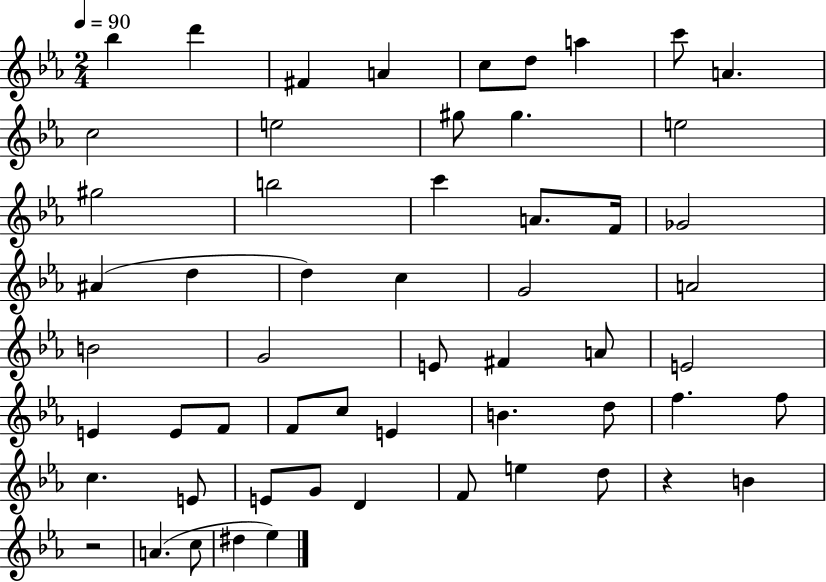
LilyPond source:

{
  \clef treble
  \numericTimeSignature
  \time 2/4
  \key ees \major
  \tempo 4 = 90
  bes''4 d'''4 | fis'4 a'4 | c''8 d''8 a''4 | c'''8 a'4. | \break c''2 | e''2 | gis''8 gis''4. | e''2 | \break gis''2 | b''2 | c'''4 a'8. f'16 | ges'2 | \break ais'4( d''4 | d''4) c''4 | g'2 | a'2 | \break b'2 | g'2 | e'8 fis'4 a'8 | e'2 | \break e'4 e'8 f'8 | f'8 c''8 e'4 | b'4. d''8 | f''4. f''8 | \break c''4. e'8 | e'8 g'8 d'4 | f'8 e''4 d''8 | r4 b'4 | \break r2 | a'4.( c''8 | dis''4 ees''4) | \bar "|."
}